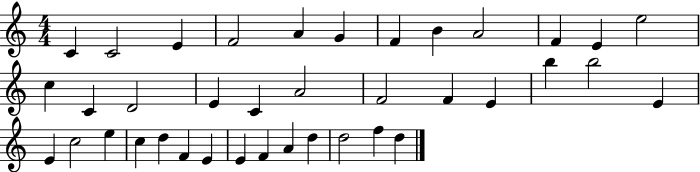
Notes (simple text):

C4/q C4/h E4/q F4/h A4/q G4/q F4/q B4/q A4/h F4/q E4/q E5/h C5/q C4/q D4/h E4/q C4/q A4/h F4/h F4/q E4/q B5/q B5/h E4/q E4/q C5/h E5/q C5/q D5/q F4/q E4/q E4/q F4/q A4/q D5/q D5/h F5/q D5/q